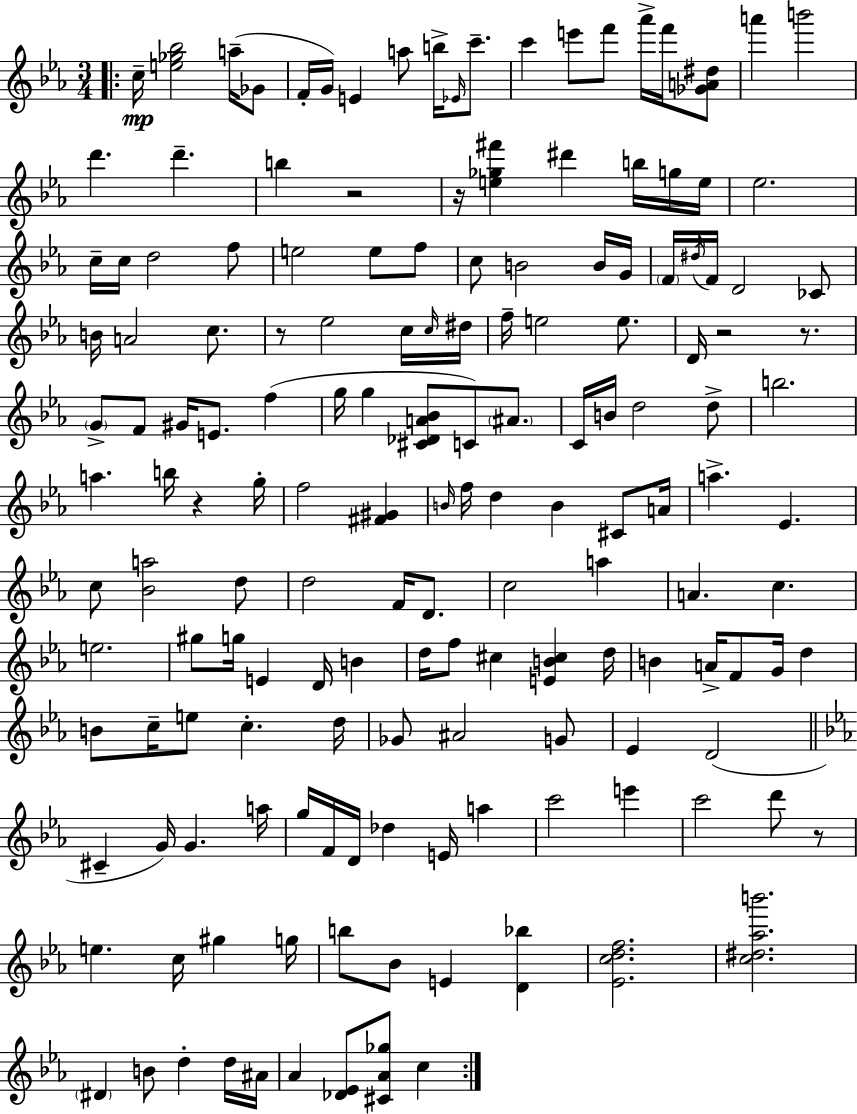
C5/s [E5,Gb5,Bb5]/h A5/s Gb4/e F4/s G4/s E4/q A5/e B5/s {Eb4/s} C6/e. C6/q E6/e F6/e Ab6/s F6/s [Gb4,A4,D#5]/e A6/q B6/h D6/q. D6/q. B5/q R/h R/s [E5,Gb5,F#6]/q D#6/q B5/s G5/s E5/s Eb5/h. C5/s C5/s D5/h F5/e E5/h E5/e F5/e C5/e B4/h B4/s G4/s F4/s {D#5/s} F4/s D4/h Cb4/e B4/s A4/h C5/e. R/e Eb5/h C5/s {C5/s} D#5/s F5/s E5/h E5/e. D4/s R/h R/e. G4/e F4/e G#4/s E4/e. F5/q G5/s G5/q [C#4,Db4,A4,Bb4]/e C4/e A#4/e. C4/s B4/s D5/h D5/e B5/h. A5/q. B5/s R/q G5/s F5/h [F#4,G#4]/q {B4/s} F5/s D5/q B4/q C#4/e A4/s A5/q. Eb4/q. C5/e [Bb4,A5]/h D5/e D5/h F4/s D4/e. C5/h A5/q A4/q. C5/q. E5/h. G#5/e G5/s E4/q D4/s B4/q D5/s F5/e C#5/q [E4,B4,C#5]/q D5/s B4/q A4/s F4/e G4/s D5/q B4/e C5/s E5/e C5/q. D5/s Gb4/e A#4/h G4/e Eb4/q D4/h C#4/q G4/s G4/q. A5/s G5/s F4/s D4/s Db5/q E4/s A5/q C6/h E6/q C6/h D6/e R/e E5/q. C5/s G#5/q G5/s B5/e Bb4/e E4/q [D4,Bb5]/q [Eb4,C5,D5,F5]/h. [C5,D#5,Ab5,B6]/h. D#4/q B4/e D5/q D5/s A#4/s Ab4/q [Db4,Eb4]/e [C#4,Ab4,Gb5]/e C5/q